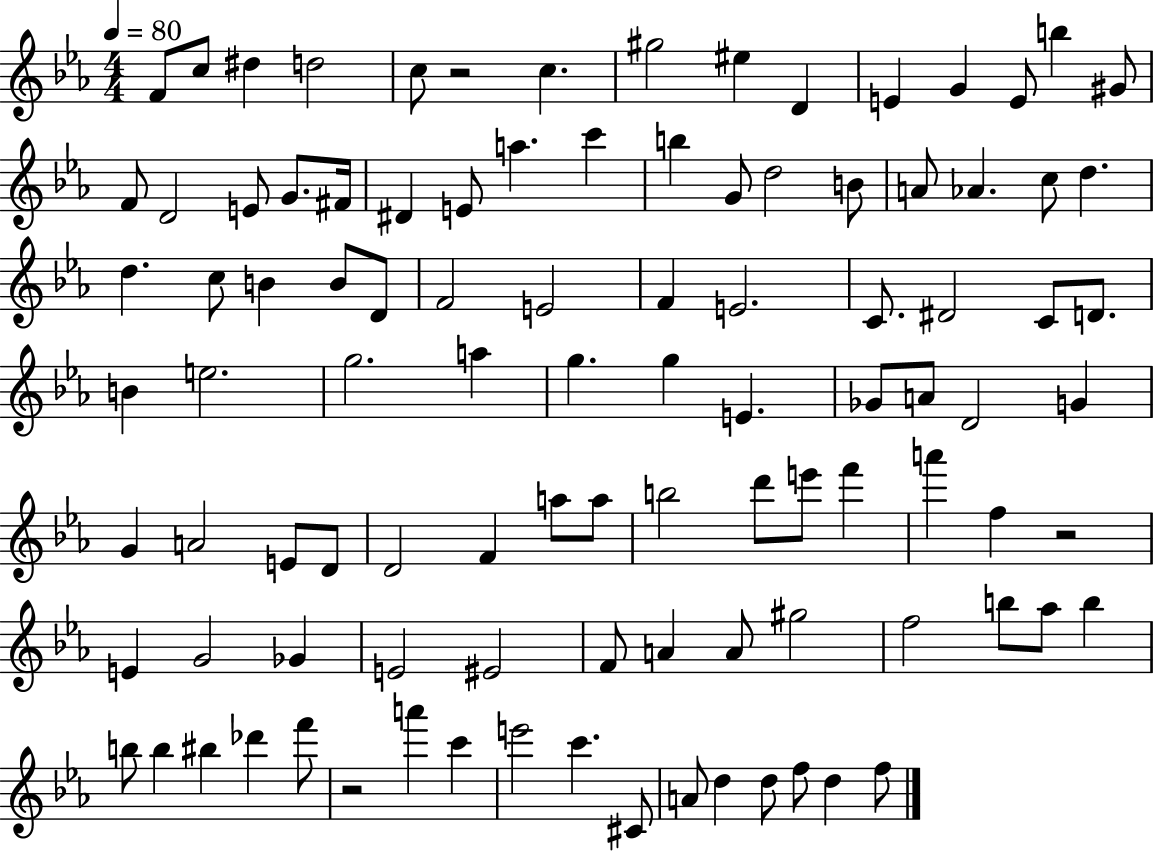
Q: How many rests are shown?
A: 3